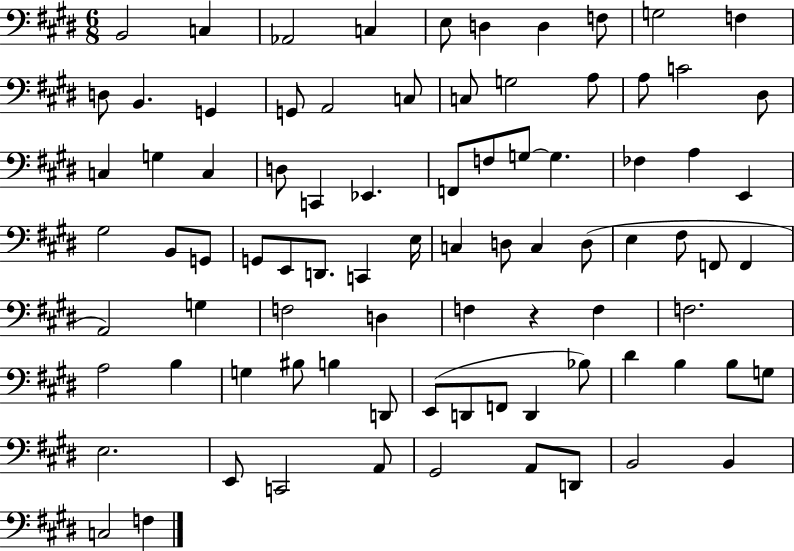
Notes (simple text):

B2/h C3/q Ab2/h C3/q E3/e D3/q D3/q F3/e G3/h F3/q D3/e B2/q. G2/q G2/e A2/h C3/e C3/e G3/h A3/e A3/e C4/h D#3/e C3/q G3/q C3/q D3/e C2/q Eb2/q. F2/e F3/e G3/e G3/q. Fb3/q A3/q E2/q G#3/h B2/e G2/e G2/e E2/e D2/e. C2/q E3/s C3/q D3/e C3/q D3/e E3/q F#3/e F2/e F2/q A2/h G3/q F3/h D3/q F3/q R/q F3/q F3/h. A3/h B3/q G3/q B#3/e B3/q D2/e E2/e D2/e F2/e D2/q Bb3/e D#4/q B3/q B3/e G3/e E3/h. E2/e C2/h A2/e G#2/h A2/e D2/e B2/h B2/q C3/h F3/q